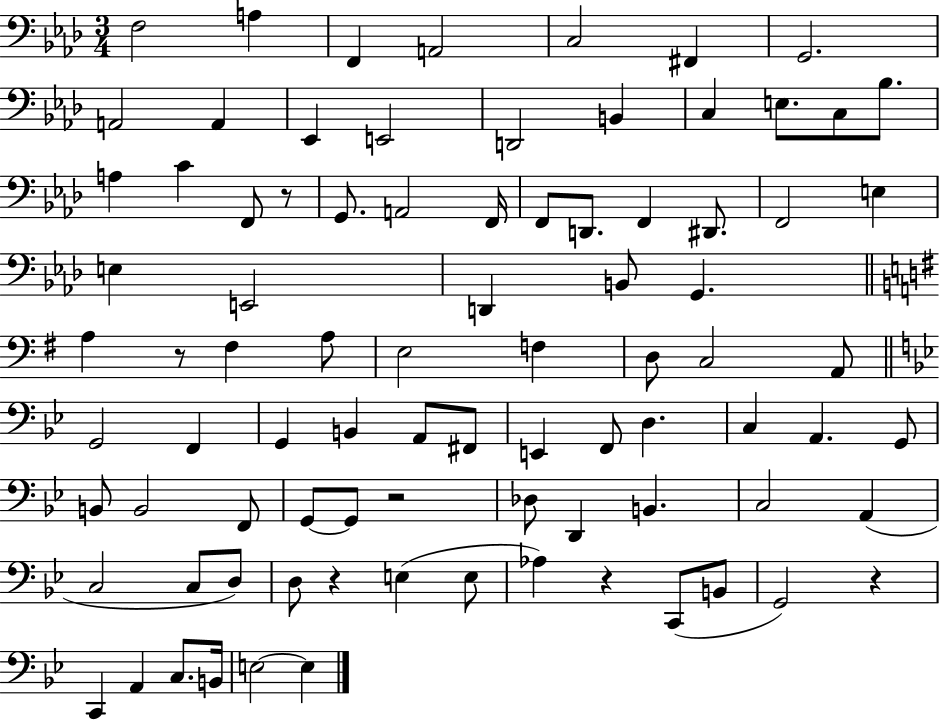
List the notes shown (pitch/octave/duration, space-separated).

F3/h A3/q F2/q A2/h C3/h F#2/q G2/h. A2/h A2/q Eb2/q E2/h D2/h B2/q C3/q E3/e. C3/e Bb3/e. A3/q C4/q F2/e R/e G2/e. A2/h F2/s F2/e D2/e. F2/q D#2/e. F2/h E3/q E3/q E2/h D2/q B2/e G2/q. A3/q R/e F#3/q A3/e E3/h F3/q D3/e C3/h A2/e G2/h F2/q G2/q B2/q A2/e F#2/e E2/q F2/e D3/q. C3/q A2/q. G2/e B2/e B2/h F2/e G2/e G2/e R/h Db3/e D2/q B2/q. C3/h A2/q C3/h C3/e D3/e D3/e R/q E3/q E3/e Ab3/q R/q C2/e B2/e G2/h R/q C2/q A2/q C3/e. B2/s E3/h E3/q